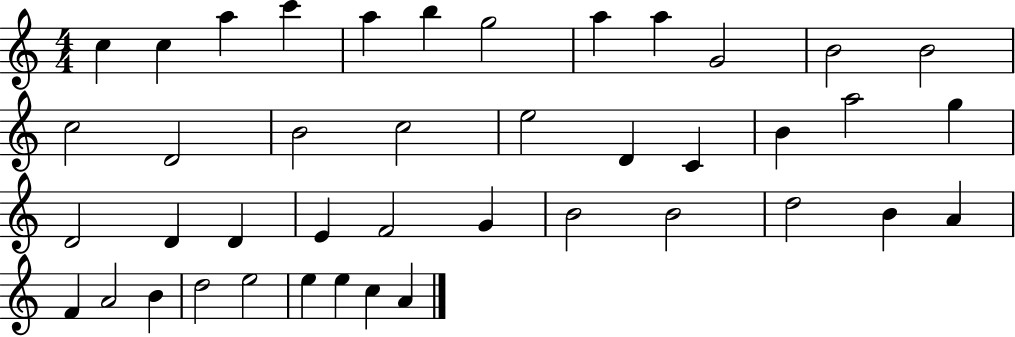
C5/q C5/q A5/q C6/q A5/q B5/q G5/h A5/q A5/q G4/h B4/h B4/h C5/h D4/h B4/h C5/h E5/h D4/q C4/q B4/q A5/h G5/q D4/h D4/q D4/q E4/q F4/h G4/q B4/h B4/h D5/h B4/q A4/q F4/q A4/h B4/q D5/h E5/h E5/q E5/q C5/q A4/q